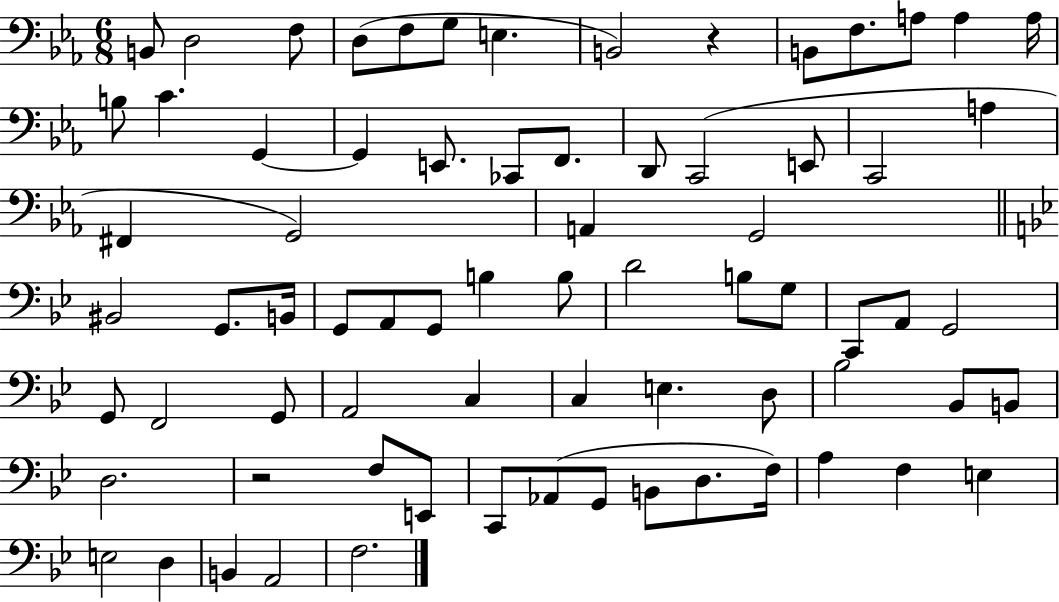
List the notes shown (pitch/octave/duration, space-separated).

B2/e D3/h F3/e D3/e F3/e G3/e E3/q. B2/h R/q B2/e F3/e. A3/e A3/q A3/s B3/e C4/q. G2/q G2/q E2/e. Cb2/e F2/e. D2/e C2/h E2/e C2/h A3/q F#2/q G2/h A2/q G2/h B#2/h G2/e. B2/s G2/e A2/e G2/e B3/q B3/e D4/h B3/e G3/e C2/e A2/e G2/h G2/e F2/h G2/e A2/h C3/q C3/q E3/q. D3/e Bb3/h Bb2/e B2/e D3/h. R/h F3/e E2/e C2/e Ab2/e G2/e B2/e D3/e. F3/s A3/q F3/q E3/q E3/h D3/q B2/q A2/h F3/h.